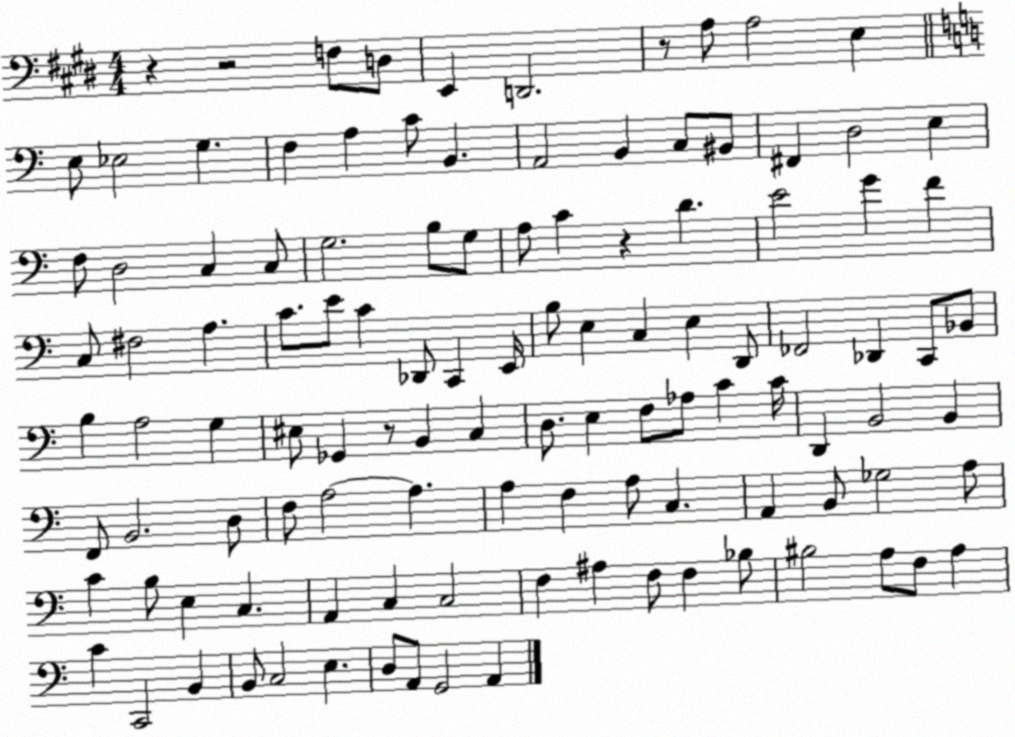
X:1
T:
M:4/4
L:1/8
K:E clef=bass
z2 z4 =F, =D, | E,,2 =D,,6 | z A, A,4 E,2 ||
K:C clef=bass
E, _E,4 G,3 | F,2 A,2 C B,,3 | A,,4 B,,2 C, ^B,, | ^F,,2 D,4 E,2 |
F, D,4 C,2 C, | G,6 B, G, | A, C2 z2 D3 | E4 G2 F2 |
C, ^F,4 A,3 | C3/2 E C2 _D,, C,,2 E,,/2 | B, E,2 C,2 E,2 D,, | _F,,4 _D,,2 C,, _B,, |
B,2 A,4 G,2 | ^E, _G,,2 z B,,2 C,2 | D,3/2 E,2 F, _A, C2 C/2 | D,,2 B,,4 B,,2 |
F,, B,,6 D, | F, A,4- A,3 | A,2 F,2 A, C,3 | A,,2 B,, _G,4 A, |
C2 B, E,2 C,3 | A,,2 C,2 C,4 | F,2 ^A,2 F, F,2 _B, | ^B,4 A, F, A,2 |
C2 C,,4 B,,2 | B,, C,4 E,3 | D, A,, G,,4 A,,2 |]